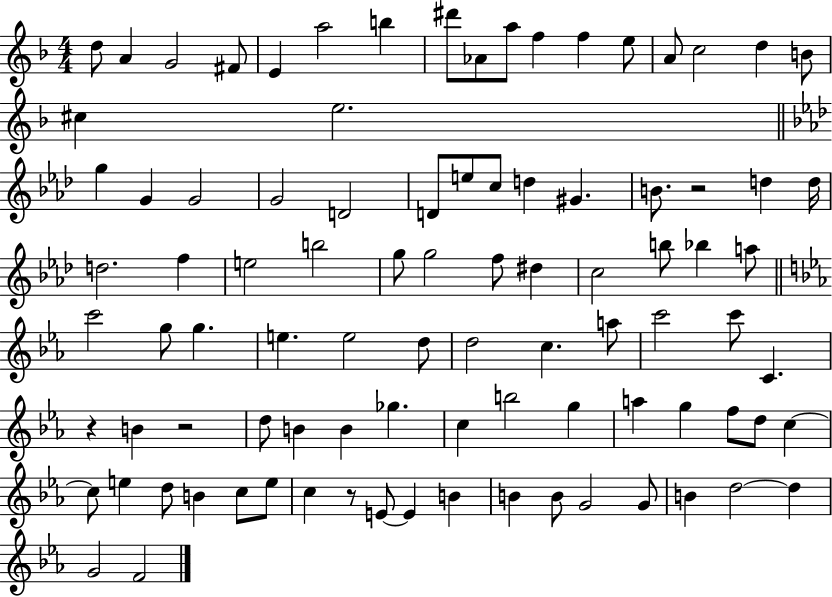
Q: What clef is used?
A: treble